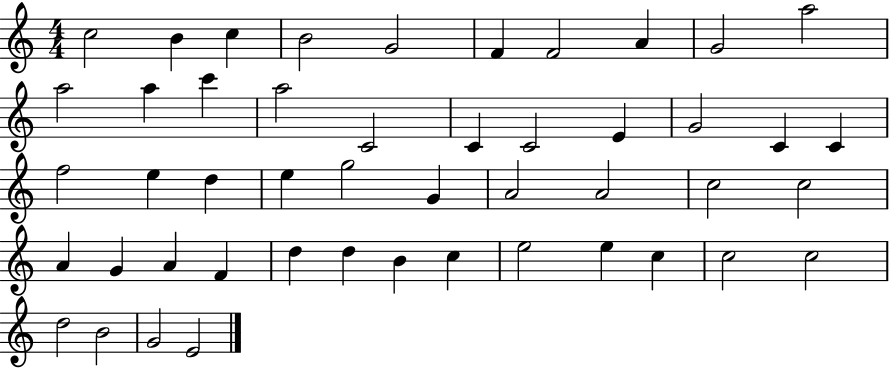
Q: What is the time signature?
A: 4/4